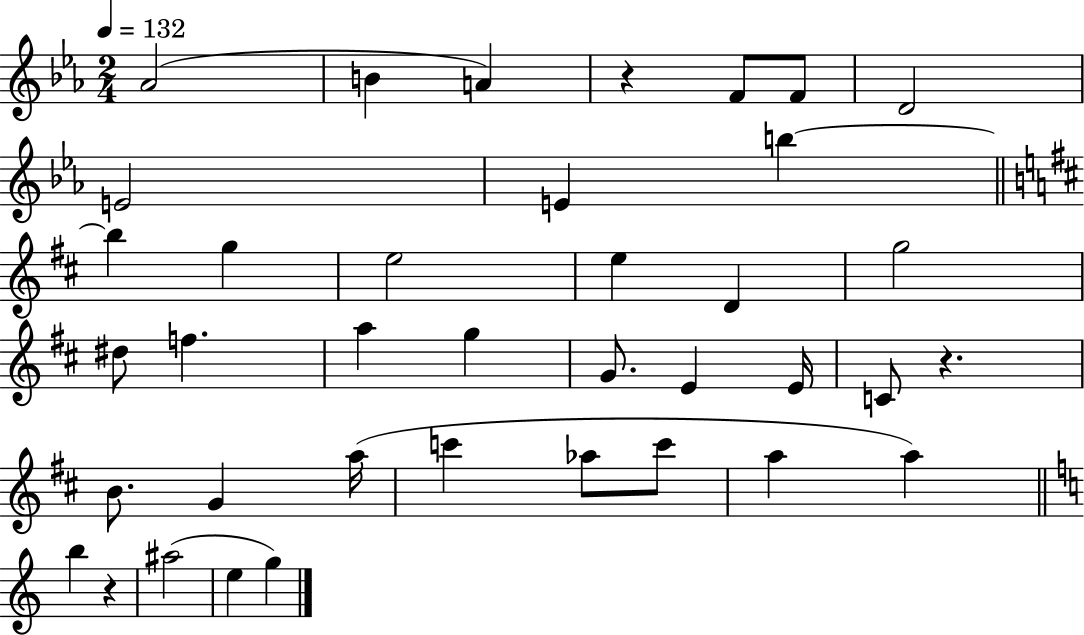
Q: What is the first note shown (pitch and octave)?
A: Ab4